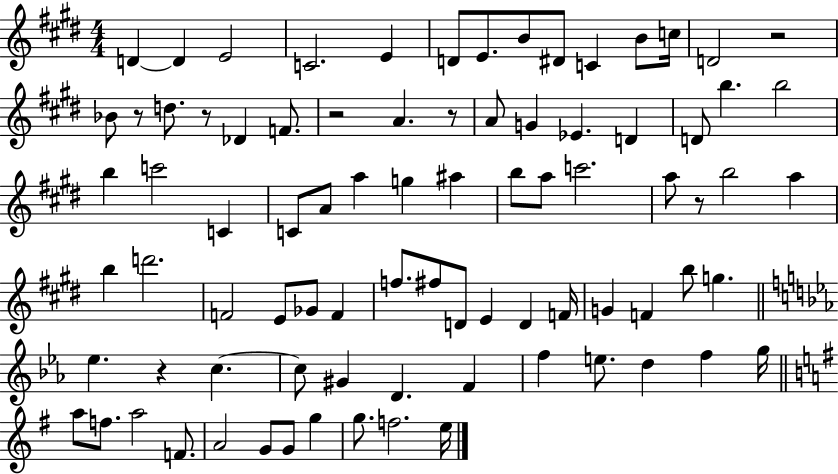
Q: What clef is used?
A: treble